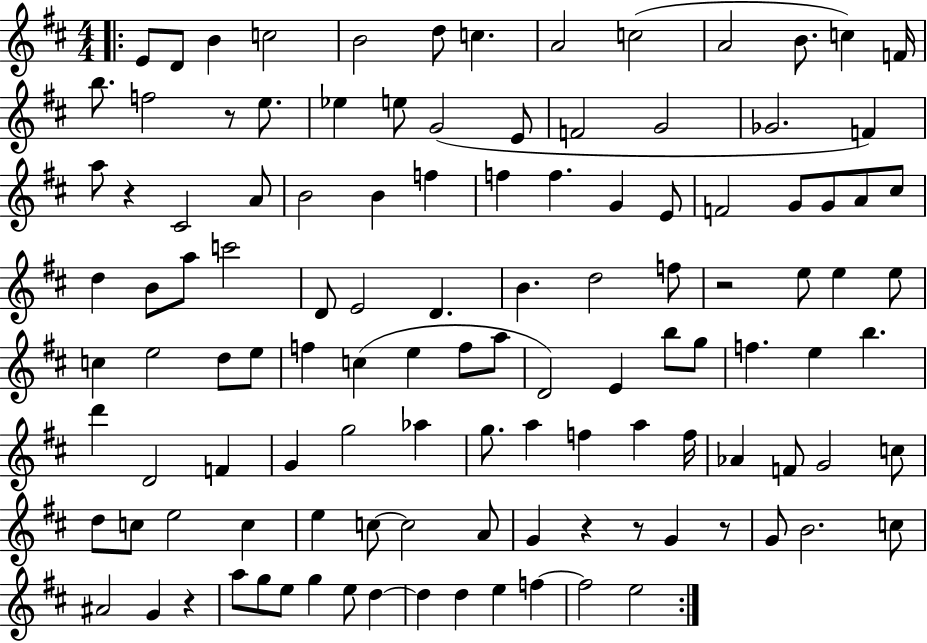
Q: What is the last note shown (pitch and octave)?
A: E5